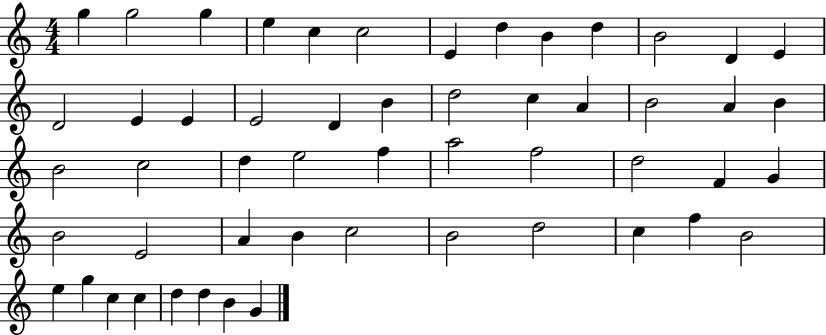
{
  \clef treble
  \numericTimeSignature
  \time 4/4
  \key c \major
  g''4 g''2 g''4 | e''4 c''4 c''2 | e'4 d''4 b'4 d''4 | b'2 d'4 e'4 | \break d'2 e'4 e'4 | e'2 d'4 b'4 | d''2 c''4 a'4 | b'2 a'4 b'4 | \break b'2 c''2 | d''4 e''2 f''4 | a''2 f''2 | d''2 f'4 g'4 | \break b'2 e'2 | a'4 b'4 c''2 | b'2 d''2 | c''4 f''4 b'2 | \break e''4 g''4 c''4 c''4 | d''4 d''4 b'4 g'4 | \bar "|."
}